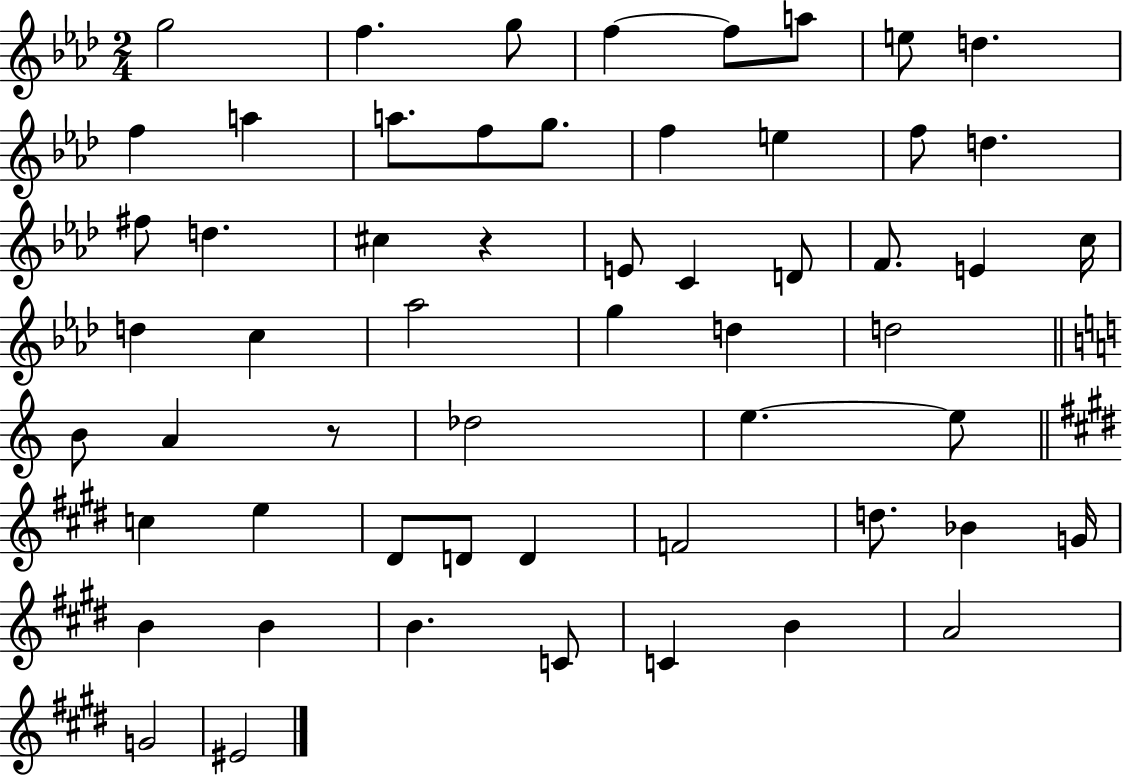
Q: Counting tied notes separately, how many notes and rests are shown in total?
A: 57